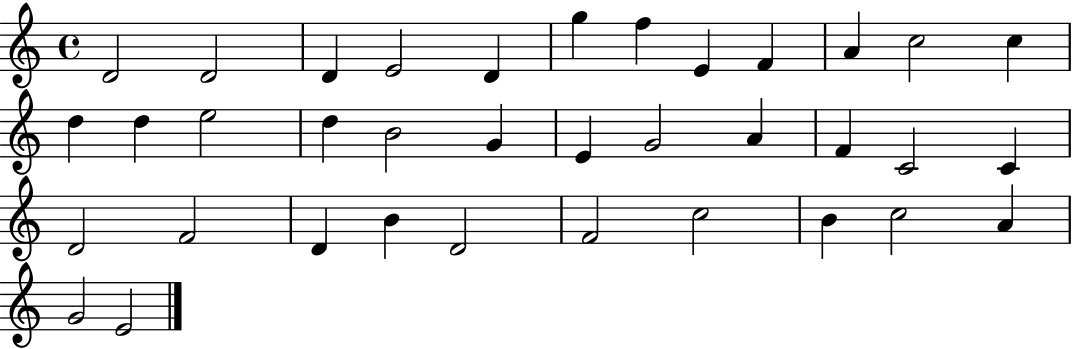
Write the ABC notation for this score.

X:1
T:
M:C
L:1/8
K:C
D4 D4 | D2 E4 D2 | g2 f2 E2 F2 | A2 c4 c2 |
d2 d2 e4 | d2 B4 G2 | E2 G4 A2 | F2 C4 C2 |
D4 F4 | D2 B2 D4 | F4 c4 | B2 c4 A2 |
G4 E4 |]